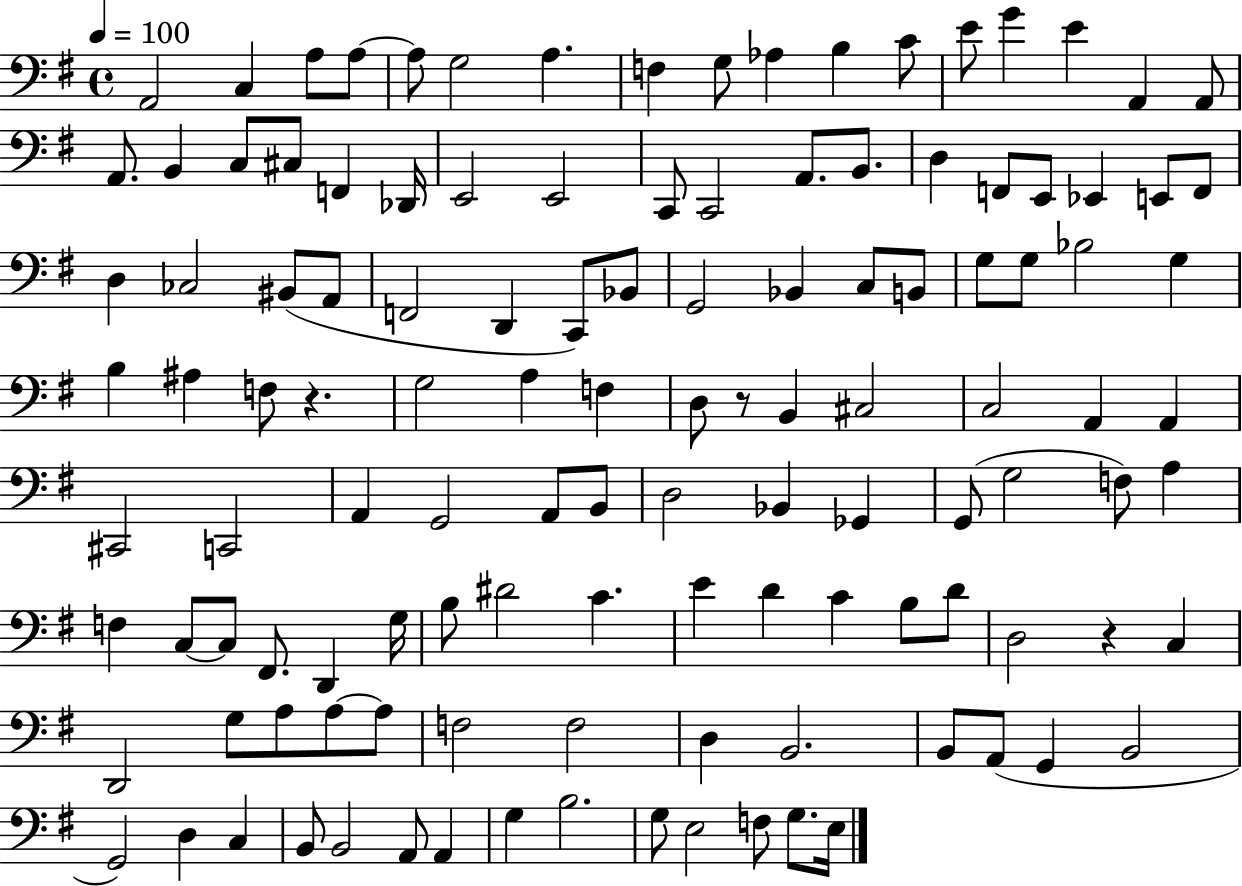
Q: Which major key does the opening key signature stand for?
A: G major